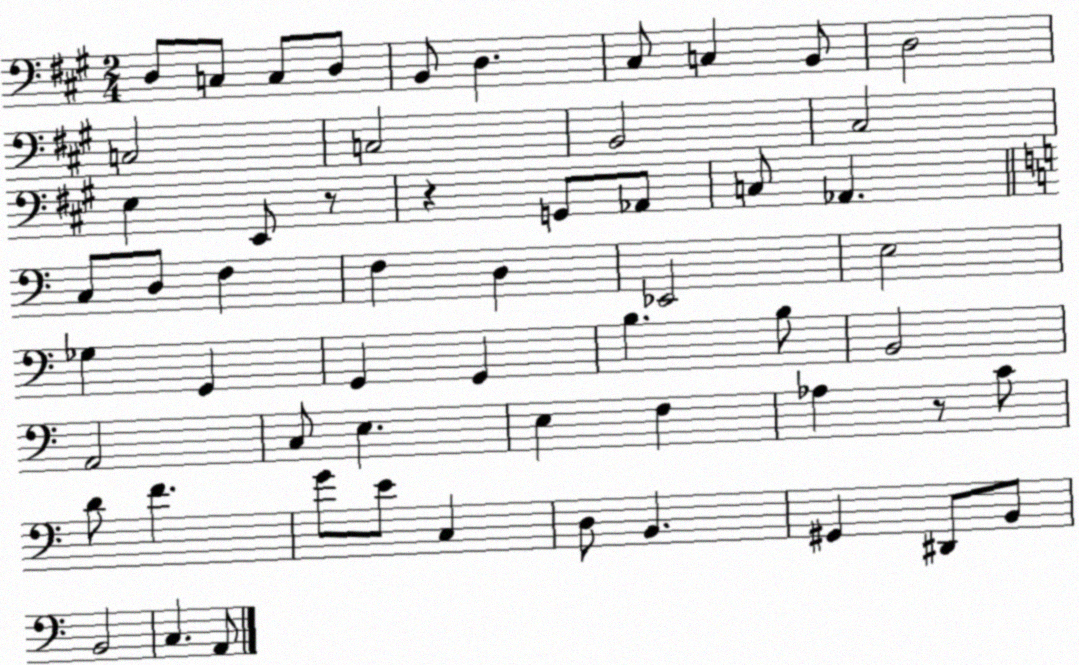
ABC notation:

X:1
T:
M:2/4
L:1/8
K:A clef=bass
D, =C, =C, D, | B,, D,3 | C, =C,2 B,, | D,4 |
=C,4 | =C,4 | B,,4 | C,4 |
E,2 E,, z | z2 =G,, _A,, | =C, _A,,3 ||
K:C clef=bass
C, D, F,2 | F,2 D,2 | _E,,4 | E,4 |
_G,2 =G,,2 | G,,2 G,,2 | B,3 B, | B,,4 |
A,,4 | C, E,3 | E,2 F,2 | _A,2 z C |
D F3 | G E C,2 | D, B,,3 | ^G,,2 ^D,, B,, |
B,,4 | C,3 A,, |]